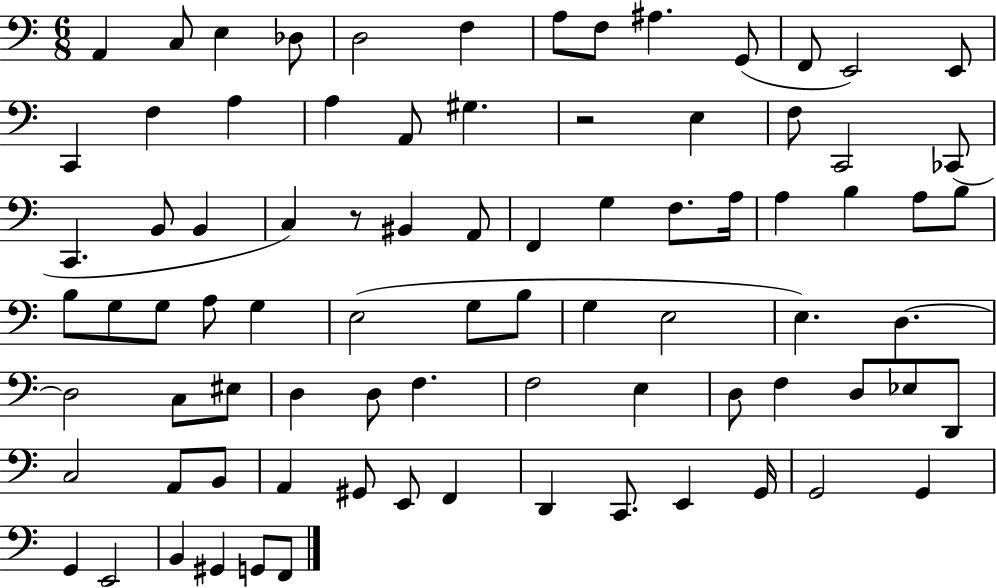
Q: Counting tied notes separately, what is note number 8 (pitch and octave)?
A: F3